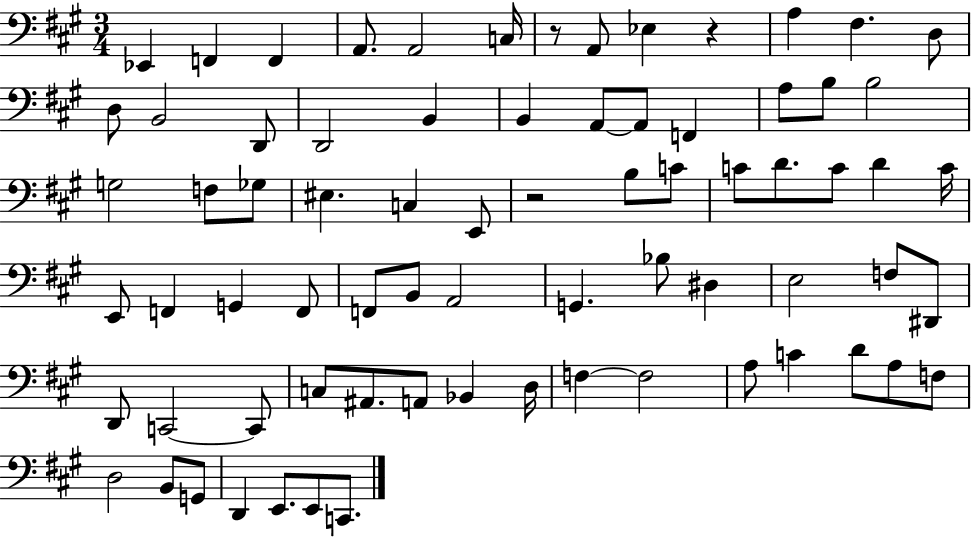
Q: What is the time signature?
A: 3/4